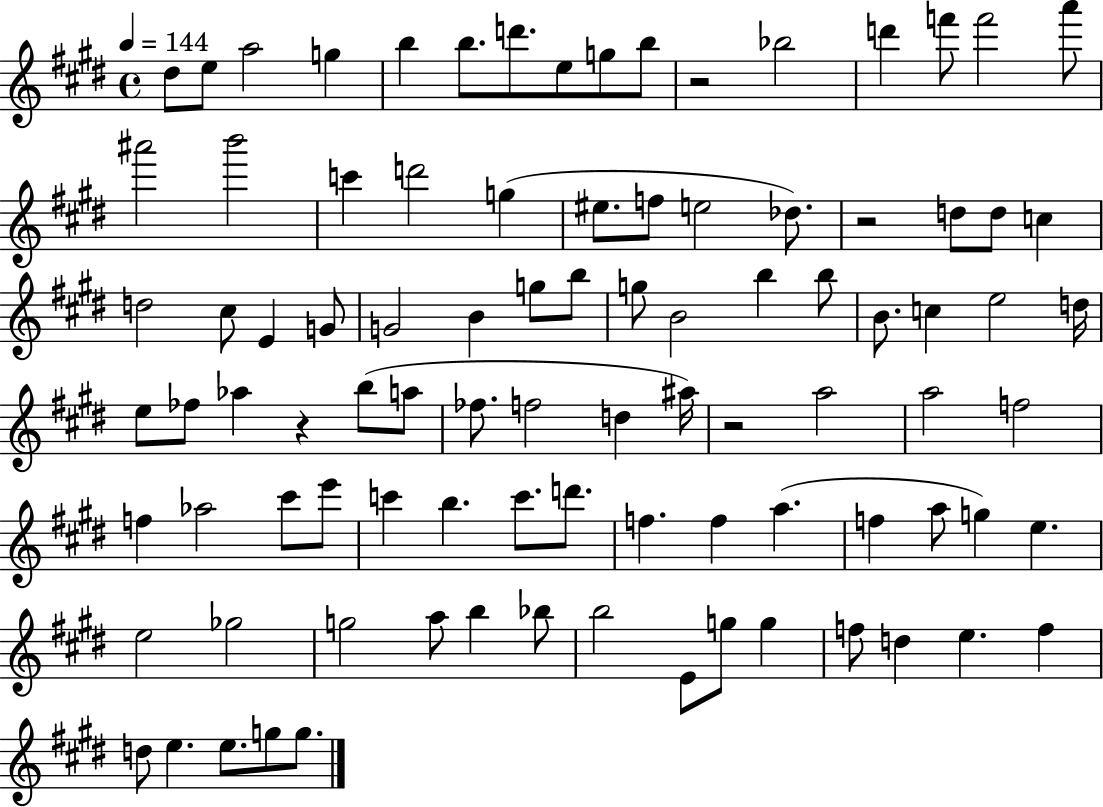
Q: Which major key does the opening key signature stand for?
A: E major